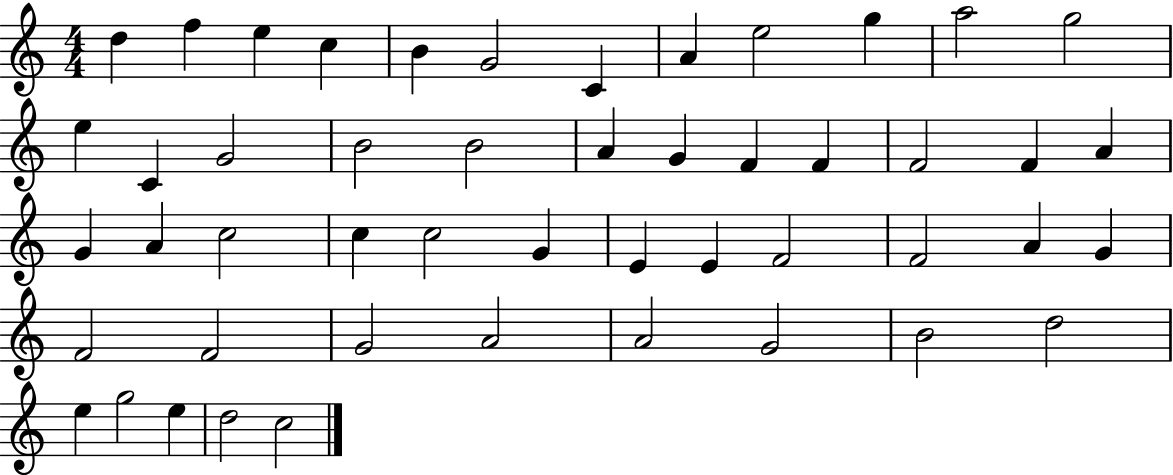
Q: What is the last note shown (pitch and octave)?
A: C5